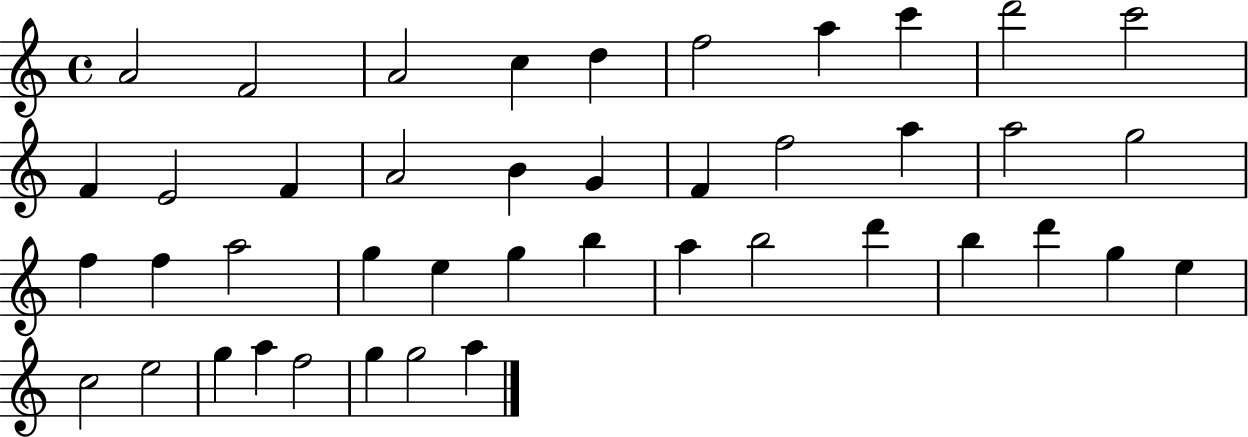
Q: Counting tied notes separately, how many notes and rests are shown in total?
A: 43